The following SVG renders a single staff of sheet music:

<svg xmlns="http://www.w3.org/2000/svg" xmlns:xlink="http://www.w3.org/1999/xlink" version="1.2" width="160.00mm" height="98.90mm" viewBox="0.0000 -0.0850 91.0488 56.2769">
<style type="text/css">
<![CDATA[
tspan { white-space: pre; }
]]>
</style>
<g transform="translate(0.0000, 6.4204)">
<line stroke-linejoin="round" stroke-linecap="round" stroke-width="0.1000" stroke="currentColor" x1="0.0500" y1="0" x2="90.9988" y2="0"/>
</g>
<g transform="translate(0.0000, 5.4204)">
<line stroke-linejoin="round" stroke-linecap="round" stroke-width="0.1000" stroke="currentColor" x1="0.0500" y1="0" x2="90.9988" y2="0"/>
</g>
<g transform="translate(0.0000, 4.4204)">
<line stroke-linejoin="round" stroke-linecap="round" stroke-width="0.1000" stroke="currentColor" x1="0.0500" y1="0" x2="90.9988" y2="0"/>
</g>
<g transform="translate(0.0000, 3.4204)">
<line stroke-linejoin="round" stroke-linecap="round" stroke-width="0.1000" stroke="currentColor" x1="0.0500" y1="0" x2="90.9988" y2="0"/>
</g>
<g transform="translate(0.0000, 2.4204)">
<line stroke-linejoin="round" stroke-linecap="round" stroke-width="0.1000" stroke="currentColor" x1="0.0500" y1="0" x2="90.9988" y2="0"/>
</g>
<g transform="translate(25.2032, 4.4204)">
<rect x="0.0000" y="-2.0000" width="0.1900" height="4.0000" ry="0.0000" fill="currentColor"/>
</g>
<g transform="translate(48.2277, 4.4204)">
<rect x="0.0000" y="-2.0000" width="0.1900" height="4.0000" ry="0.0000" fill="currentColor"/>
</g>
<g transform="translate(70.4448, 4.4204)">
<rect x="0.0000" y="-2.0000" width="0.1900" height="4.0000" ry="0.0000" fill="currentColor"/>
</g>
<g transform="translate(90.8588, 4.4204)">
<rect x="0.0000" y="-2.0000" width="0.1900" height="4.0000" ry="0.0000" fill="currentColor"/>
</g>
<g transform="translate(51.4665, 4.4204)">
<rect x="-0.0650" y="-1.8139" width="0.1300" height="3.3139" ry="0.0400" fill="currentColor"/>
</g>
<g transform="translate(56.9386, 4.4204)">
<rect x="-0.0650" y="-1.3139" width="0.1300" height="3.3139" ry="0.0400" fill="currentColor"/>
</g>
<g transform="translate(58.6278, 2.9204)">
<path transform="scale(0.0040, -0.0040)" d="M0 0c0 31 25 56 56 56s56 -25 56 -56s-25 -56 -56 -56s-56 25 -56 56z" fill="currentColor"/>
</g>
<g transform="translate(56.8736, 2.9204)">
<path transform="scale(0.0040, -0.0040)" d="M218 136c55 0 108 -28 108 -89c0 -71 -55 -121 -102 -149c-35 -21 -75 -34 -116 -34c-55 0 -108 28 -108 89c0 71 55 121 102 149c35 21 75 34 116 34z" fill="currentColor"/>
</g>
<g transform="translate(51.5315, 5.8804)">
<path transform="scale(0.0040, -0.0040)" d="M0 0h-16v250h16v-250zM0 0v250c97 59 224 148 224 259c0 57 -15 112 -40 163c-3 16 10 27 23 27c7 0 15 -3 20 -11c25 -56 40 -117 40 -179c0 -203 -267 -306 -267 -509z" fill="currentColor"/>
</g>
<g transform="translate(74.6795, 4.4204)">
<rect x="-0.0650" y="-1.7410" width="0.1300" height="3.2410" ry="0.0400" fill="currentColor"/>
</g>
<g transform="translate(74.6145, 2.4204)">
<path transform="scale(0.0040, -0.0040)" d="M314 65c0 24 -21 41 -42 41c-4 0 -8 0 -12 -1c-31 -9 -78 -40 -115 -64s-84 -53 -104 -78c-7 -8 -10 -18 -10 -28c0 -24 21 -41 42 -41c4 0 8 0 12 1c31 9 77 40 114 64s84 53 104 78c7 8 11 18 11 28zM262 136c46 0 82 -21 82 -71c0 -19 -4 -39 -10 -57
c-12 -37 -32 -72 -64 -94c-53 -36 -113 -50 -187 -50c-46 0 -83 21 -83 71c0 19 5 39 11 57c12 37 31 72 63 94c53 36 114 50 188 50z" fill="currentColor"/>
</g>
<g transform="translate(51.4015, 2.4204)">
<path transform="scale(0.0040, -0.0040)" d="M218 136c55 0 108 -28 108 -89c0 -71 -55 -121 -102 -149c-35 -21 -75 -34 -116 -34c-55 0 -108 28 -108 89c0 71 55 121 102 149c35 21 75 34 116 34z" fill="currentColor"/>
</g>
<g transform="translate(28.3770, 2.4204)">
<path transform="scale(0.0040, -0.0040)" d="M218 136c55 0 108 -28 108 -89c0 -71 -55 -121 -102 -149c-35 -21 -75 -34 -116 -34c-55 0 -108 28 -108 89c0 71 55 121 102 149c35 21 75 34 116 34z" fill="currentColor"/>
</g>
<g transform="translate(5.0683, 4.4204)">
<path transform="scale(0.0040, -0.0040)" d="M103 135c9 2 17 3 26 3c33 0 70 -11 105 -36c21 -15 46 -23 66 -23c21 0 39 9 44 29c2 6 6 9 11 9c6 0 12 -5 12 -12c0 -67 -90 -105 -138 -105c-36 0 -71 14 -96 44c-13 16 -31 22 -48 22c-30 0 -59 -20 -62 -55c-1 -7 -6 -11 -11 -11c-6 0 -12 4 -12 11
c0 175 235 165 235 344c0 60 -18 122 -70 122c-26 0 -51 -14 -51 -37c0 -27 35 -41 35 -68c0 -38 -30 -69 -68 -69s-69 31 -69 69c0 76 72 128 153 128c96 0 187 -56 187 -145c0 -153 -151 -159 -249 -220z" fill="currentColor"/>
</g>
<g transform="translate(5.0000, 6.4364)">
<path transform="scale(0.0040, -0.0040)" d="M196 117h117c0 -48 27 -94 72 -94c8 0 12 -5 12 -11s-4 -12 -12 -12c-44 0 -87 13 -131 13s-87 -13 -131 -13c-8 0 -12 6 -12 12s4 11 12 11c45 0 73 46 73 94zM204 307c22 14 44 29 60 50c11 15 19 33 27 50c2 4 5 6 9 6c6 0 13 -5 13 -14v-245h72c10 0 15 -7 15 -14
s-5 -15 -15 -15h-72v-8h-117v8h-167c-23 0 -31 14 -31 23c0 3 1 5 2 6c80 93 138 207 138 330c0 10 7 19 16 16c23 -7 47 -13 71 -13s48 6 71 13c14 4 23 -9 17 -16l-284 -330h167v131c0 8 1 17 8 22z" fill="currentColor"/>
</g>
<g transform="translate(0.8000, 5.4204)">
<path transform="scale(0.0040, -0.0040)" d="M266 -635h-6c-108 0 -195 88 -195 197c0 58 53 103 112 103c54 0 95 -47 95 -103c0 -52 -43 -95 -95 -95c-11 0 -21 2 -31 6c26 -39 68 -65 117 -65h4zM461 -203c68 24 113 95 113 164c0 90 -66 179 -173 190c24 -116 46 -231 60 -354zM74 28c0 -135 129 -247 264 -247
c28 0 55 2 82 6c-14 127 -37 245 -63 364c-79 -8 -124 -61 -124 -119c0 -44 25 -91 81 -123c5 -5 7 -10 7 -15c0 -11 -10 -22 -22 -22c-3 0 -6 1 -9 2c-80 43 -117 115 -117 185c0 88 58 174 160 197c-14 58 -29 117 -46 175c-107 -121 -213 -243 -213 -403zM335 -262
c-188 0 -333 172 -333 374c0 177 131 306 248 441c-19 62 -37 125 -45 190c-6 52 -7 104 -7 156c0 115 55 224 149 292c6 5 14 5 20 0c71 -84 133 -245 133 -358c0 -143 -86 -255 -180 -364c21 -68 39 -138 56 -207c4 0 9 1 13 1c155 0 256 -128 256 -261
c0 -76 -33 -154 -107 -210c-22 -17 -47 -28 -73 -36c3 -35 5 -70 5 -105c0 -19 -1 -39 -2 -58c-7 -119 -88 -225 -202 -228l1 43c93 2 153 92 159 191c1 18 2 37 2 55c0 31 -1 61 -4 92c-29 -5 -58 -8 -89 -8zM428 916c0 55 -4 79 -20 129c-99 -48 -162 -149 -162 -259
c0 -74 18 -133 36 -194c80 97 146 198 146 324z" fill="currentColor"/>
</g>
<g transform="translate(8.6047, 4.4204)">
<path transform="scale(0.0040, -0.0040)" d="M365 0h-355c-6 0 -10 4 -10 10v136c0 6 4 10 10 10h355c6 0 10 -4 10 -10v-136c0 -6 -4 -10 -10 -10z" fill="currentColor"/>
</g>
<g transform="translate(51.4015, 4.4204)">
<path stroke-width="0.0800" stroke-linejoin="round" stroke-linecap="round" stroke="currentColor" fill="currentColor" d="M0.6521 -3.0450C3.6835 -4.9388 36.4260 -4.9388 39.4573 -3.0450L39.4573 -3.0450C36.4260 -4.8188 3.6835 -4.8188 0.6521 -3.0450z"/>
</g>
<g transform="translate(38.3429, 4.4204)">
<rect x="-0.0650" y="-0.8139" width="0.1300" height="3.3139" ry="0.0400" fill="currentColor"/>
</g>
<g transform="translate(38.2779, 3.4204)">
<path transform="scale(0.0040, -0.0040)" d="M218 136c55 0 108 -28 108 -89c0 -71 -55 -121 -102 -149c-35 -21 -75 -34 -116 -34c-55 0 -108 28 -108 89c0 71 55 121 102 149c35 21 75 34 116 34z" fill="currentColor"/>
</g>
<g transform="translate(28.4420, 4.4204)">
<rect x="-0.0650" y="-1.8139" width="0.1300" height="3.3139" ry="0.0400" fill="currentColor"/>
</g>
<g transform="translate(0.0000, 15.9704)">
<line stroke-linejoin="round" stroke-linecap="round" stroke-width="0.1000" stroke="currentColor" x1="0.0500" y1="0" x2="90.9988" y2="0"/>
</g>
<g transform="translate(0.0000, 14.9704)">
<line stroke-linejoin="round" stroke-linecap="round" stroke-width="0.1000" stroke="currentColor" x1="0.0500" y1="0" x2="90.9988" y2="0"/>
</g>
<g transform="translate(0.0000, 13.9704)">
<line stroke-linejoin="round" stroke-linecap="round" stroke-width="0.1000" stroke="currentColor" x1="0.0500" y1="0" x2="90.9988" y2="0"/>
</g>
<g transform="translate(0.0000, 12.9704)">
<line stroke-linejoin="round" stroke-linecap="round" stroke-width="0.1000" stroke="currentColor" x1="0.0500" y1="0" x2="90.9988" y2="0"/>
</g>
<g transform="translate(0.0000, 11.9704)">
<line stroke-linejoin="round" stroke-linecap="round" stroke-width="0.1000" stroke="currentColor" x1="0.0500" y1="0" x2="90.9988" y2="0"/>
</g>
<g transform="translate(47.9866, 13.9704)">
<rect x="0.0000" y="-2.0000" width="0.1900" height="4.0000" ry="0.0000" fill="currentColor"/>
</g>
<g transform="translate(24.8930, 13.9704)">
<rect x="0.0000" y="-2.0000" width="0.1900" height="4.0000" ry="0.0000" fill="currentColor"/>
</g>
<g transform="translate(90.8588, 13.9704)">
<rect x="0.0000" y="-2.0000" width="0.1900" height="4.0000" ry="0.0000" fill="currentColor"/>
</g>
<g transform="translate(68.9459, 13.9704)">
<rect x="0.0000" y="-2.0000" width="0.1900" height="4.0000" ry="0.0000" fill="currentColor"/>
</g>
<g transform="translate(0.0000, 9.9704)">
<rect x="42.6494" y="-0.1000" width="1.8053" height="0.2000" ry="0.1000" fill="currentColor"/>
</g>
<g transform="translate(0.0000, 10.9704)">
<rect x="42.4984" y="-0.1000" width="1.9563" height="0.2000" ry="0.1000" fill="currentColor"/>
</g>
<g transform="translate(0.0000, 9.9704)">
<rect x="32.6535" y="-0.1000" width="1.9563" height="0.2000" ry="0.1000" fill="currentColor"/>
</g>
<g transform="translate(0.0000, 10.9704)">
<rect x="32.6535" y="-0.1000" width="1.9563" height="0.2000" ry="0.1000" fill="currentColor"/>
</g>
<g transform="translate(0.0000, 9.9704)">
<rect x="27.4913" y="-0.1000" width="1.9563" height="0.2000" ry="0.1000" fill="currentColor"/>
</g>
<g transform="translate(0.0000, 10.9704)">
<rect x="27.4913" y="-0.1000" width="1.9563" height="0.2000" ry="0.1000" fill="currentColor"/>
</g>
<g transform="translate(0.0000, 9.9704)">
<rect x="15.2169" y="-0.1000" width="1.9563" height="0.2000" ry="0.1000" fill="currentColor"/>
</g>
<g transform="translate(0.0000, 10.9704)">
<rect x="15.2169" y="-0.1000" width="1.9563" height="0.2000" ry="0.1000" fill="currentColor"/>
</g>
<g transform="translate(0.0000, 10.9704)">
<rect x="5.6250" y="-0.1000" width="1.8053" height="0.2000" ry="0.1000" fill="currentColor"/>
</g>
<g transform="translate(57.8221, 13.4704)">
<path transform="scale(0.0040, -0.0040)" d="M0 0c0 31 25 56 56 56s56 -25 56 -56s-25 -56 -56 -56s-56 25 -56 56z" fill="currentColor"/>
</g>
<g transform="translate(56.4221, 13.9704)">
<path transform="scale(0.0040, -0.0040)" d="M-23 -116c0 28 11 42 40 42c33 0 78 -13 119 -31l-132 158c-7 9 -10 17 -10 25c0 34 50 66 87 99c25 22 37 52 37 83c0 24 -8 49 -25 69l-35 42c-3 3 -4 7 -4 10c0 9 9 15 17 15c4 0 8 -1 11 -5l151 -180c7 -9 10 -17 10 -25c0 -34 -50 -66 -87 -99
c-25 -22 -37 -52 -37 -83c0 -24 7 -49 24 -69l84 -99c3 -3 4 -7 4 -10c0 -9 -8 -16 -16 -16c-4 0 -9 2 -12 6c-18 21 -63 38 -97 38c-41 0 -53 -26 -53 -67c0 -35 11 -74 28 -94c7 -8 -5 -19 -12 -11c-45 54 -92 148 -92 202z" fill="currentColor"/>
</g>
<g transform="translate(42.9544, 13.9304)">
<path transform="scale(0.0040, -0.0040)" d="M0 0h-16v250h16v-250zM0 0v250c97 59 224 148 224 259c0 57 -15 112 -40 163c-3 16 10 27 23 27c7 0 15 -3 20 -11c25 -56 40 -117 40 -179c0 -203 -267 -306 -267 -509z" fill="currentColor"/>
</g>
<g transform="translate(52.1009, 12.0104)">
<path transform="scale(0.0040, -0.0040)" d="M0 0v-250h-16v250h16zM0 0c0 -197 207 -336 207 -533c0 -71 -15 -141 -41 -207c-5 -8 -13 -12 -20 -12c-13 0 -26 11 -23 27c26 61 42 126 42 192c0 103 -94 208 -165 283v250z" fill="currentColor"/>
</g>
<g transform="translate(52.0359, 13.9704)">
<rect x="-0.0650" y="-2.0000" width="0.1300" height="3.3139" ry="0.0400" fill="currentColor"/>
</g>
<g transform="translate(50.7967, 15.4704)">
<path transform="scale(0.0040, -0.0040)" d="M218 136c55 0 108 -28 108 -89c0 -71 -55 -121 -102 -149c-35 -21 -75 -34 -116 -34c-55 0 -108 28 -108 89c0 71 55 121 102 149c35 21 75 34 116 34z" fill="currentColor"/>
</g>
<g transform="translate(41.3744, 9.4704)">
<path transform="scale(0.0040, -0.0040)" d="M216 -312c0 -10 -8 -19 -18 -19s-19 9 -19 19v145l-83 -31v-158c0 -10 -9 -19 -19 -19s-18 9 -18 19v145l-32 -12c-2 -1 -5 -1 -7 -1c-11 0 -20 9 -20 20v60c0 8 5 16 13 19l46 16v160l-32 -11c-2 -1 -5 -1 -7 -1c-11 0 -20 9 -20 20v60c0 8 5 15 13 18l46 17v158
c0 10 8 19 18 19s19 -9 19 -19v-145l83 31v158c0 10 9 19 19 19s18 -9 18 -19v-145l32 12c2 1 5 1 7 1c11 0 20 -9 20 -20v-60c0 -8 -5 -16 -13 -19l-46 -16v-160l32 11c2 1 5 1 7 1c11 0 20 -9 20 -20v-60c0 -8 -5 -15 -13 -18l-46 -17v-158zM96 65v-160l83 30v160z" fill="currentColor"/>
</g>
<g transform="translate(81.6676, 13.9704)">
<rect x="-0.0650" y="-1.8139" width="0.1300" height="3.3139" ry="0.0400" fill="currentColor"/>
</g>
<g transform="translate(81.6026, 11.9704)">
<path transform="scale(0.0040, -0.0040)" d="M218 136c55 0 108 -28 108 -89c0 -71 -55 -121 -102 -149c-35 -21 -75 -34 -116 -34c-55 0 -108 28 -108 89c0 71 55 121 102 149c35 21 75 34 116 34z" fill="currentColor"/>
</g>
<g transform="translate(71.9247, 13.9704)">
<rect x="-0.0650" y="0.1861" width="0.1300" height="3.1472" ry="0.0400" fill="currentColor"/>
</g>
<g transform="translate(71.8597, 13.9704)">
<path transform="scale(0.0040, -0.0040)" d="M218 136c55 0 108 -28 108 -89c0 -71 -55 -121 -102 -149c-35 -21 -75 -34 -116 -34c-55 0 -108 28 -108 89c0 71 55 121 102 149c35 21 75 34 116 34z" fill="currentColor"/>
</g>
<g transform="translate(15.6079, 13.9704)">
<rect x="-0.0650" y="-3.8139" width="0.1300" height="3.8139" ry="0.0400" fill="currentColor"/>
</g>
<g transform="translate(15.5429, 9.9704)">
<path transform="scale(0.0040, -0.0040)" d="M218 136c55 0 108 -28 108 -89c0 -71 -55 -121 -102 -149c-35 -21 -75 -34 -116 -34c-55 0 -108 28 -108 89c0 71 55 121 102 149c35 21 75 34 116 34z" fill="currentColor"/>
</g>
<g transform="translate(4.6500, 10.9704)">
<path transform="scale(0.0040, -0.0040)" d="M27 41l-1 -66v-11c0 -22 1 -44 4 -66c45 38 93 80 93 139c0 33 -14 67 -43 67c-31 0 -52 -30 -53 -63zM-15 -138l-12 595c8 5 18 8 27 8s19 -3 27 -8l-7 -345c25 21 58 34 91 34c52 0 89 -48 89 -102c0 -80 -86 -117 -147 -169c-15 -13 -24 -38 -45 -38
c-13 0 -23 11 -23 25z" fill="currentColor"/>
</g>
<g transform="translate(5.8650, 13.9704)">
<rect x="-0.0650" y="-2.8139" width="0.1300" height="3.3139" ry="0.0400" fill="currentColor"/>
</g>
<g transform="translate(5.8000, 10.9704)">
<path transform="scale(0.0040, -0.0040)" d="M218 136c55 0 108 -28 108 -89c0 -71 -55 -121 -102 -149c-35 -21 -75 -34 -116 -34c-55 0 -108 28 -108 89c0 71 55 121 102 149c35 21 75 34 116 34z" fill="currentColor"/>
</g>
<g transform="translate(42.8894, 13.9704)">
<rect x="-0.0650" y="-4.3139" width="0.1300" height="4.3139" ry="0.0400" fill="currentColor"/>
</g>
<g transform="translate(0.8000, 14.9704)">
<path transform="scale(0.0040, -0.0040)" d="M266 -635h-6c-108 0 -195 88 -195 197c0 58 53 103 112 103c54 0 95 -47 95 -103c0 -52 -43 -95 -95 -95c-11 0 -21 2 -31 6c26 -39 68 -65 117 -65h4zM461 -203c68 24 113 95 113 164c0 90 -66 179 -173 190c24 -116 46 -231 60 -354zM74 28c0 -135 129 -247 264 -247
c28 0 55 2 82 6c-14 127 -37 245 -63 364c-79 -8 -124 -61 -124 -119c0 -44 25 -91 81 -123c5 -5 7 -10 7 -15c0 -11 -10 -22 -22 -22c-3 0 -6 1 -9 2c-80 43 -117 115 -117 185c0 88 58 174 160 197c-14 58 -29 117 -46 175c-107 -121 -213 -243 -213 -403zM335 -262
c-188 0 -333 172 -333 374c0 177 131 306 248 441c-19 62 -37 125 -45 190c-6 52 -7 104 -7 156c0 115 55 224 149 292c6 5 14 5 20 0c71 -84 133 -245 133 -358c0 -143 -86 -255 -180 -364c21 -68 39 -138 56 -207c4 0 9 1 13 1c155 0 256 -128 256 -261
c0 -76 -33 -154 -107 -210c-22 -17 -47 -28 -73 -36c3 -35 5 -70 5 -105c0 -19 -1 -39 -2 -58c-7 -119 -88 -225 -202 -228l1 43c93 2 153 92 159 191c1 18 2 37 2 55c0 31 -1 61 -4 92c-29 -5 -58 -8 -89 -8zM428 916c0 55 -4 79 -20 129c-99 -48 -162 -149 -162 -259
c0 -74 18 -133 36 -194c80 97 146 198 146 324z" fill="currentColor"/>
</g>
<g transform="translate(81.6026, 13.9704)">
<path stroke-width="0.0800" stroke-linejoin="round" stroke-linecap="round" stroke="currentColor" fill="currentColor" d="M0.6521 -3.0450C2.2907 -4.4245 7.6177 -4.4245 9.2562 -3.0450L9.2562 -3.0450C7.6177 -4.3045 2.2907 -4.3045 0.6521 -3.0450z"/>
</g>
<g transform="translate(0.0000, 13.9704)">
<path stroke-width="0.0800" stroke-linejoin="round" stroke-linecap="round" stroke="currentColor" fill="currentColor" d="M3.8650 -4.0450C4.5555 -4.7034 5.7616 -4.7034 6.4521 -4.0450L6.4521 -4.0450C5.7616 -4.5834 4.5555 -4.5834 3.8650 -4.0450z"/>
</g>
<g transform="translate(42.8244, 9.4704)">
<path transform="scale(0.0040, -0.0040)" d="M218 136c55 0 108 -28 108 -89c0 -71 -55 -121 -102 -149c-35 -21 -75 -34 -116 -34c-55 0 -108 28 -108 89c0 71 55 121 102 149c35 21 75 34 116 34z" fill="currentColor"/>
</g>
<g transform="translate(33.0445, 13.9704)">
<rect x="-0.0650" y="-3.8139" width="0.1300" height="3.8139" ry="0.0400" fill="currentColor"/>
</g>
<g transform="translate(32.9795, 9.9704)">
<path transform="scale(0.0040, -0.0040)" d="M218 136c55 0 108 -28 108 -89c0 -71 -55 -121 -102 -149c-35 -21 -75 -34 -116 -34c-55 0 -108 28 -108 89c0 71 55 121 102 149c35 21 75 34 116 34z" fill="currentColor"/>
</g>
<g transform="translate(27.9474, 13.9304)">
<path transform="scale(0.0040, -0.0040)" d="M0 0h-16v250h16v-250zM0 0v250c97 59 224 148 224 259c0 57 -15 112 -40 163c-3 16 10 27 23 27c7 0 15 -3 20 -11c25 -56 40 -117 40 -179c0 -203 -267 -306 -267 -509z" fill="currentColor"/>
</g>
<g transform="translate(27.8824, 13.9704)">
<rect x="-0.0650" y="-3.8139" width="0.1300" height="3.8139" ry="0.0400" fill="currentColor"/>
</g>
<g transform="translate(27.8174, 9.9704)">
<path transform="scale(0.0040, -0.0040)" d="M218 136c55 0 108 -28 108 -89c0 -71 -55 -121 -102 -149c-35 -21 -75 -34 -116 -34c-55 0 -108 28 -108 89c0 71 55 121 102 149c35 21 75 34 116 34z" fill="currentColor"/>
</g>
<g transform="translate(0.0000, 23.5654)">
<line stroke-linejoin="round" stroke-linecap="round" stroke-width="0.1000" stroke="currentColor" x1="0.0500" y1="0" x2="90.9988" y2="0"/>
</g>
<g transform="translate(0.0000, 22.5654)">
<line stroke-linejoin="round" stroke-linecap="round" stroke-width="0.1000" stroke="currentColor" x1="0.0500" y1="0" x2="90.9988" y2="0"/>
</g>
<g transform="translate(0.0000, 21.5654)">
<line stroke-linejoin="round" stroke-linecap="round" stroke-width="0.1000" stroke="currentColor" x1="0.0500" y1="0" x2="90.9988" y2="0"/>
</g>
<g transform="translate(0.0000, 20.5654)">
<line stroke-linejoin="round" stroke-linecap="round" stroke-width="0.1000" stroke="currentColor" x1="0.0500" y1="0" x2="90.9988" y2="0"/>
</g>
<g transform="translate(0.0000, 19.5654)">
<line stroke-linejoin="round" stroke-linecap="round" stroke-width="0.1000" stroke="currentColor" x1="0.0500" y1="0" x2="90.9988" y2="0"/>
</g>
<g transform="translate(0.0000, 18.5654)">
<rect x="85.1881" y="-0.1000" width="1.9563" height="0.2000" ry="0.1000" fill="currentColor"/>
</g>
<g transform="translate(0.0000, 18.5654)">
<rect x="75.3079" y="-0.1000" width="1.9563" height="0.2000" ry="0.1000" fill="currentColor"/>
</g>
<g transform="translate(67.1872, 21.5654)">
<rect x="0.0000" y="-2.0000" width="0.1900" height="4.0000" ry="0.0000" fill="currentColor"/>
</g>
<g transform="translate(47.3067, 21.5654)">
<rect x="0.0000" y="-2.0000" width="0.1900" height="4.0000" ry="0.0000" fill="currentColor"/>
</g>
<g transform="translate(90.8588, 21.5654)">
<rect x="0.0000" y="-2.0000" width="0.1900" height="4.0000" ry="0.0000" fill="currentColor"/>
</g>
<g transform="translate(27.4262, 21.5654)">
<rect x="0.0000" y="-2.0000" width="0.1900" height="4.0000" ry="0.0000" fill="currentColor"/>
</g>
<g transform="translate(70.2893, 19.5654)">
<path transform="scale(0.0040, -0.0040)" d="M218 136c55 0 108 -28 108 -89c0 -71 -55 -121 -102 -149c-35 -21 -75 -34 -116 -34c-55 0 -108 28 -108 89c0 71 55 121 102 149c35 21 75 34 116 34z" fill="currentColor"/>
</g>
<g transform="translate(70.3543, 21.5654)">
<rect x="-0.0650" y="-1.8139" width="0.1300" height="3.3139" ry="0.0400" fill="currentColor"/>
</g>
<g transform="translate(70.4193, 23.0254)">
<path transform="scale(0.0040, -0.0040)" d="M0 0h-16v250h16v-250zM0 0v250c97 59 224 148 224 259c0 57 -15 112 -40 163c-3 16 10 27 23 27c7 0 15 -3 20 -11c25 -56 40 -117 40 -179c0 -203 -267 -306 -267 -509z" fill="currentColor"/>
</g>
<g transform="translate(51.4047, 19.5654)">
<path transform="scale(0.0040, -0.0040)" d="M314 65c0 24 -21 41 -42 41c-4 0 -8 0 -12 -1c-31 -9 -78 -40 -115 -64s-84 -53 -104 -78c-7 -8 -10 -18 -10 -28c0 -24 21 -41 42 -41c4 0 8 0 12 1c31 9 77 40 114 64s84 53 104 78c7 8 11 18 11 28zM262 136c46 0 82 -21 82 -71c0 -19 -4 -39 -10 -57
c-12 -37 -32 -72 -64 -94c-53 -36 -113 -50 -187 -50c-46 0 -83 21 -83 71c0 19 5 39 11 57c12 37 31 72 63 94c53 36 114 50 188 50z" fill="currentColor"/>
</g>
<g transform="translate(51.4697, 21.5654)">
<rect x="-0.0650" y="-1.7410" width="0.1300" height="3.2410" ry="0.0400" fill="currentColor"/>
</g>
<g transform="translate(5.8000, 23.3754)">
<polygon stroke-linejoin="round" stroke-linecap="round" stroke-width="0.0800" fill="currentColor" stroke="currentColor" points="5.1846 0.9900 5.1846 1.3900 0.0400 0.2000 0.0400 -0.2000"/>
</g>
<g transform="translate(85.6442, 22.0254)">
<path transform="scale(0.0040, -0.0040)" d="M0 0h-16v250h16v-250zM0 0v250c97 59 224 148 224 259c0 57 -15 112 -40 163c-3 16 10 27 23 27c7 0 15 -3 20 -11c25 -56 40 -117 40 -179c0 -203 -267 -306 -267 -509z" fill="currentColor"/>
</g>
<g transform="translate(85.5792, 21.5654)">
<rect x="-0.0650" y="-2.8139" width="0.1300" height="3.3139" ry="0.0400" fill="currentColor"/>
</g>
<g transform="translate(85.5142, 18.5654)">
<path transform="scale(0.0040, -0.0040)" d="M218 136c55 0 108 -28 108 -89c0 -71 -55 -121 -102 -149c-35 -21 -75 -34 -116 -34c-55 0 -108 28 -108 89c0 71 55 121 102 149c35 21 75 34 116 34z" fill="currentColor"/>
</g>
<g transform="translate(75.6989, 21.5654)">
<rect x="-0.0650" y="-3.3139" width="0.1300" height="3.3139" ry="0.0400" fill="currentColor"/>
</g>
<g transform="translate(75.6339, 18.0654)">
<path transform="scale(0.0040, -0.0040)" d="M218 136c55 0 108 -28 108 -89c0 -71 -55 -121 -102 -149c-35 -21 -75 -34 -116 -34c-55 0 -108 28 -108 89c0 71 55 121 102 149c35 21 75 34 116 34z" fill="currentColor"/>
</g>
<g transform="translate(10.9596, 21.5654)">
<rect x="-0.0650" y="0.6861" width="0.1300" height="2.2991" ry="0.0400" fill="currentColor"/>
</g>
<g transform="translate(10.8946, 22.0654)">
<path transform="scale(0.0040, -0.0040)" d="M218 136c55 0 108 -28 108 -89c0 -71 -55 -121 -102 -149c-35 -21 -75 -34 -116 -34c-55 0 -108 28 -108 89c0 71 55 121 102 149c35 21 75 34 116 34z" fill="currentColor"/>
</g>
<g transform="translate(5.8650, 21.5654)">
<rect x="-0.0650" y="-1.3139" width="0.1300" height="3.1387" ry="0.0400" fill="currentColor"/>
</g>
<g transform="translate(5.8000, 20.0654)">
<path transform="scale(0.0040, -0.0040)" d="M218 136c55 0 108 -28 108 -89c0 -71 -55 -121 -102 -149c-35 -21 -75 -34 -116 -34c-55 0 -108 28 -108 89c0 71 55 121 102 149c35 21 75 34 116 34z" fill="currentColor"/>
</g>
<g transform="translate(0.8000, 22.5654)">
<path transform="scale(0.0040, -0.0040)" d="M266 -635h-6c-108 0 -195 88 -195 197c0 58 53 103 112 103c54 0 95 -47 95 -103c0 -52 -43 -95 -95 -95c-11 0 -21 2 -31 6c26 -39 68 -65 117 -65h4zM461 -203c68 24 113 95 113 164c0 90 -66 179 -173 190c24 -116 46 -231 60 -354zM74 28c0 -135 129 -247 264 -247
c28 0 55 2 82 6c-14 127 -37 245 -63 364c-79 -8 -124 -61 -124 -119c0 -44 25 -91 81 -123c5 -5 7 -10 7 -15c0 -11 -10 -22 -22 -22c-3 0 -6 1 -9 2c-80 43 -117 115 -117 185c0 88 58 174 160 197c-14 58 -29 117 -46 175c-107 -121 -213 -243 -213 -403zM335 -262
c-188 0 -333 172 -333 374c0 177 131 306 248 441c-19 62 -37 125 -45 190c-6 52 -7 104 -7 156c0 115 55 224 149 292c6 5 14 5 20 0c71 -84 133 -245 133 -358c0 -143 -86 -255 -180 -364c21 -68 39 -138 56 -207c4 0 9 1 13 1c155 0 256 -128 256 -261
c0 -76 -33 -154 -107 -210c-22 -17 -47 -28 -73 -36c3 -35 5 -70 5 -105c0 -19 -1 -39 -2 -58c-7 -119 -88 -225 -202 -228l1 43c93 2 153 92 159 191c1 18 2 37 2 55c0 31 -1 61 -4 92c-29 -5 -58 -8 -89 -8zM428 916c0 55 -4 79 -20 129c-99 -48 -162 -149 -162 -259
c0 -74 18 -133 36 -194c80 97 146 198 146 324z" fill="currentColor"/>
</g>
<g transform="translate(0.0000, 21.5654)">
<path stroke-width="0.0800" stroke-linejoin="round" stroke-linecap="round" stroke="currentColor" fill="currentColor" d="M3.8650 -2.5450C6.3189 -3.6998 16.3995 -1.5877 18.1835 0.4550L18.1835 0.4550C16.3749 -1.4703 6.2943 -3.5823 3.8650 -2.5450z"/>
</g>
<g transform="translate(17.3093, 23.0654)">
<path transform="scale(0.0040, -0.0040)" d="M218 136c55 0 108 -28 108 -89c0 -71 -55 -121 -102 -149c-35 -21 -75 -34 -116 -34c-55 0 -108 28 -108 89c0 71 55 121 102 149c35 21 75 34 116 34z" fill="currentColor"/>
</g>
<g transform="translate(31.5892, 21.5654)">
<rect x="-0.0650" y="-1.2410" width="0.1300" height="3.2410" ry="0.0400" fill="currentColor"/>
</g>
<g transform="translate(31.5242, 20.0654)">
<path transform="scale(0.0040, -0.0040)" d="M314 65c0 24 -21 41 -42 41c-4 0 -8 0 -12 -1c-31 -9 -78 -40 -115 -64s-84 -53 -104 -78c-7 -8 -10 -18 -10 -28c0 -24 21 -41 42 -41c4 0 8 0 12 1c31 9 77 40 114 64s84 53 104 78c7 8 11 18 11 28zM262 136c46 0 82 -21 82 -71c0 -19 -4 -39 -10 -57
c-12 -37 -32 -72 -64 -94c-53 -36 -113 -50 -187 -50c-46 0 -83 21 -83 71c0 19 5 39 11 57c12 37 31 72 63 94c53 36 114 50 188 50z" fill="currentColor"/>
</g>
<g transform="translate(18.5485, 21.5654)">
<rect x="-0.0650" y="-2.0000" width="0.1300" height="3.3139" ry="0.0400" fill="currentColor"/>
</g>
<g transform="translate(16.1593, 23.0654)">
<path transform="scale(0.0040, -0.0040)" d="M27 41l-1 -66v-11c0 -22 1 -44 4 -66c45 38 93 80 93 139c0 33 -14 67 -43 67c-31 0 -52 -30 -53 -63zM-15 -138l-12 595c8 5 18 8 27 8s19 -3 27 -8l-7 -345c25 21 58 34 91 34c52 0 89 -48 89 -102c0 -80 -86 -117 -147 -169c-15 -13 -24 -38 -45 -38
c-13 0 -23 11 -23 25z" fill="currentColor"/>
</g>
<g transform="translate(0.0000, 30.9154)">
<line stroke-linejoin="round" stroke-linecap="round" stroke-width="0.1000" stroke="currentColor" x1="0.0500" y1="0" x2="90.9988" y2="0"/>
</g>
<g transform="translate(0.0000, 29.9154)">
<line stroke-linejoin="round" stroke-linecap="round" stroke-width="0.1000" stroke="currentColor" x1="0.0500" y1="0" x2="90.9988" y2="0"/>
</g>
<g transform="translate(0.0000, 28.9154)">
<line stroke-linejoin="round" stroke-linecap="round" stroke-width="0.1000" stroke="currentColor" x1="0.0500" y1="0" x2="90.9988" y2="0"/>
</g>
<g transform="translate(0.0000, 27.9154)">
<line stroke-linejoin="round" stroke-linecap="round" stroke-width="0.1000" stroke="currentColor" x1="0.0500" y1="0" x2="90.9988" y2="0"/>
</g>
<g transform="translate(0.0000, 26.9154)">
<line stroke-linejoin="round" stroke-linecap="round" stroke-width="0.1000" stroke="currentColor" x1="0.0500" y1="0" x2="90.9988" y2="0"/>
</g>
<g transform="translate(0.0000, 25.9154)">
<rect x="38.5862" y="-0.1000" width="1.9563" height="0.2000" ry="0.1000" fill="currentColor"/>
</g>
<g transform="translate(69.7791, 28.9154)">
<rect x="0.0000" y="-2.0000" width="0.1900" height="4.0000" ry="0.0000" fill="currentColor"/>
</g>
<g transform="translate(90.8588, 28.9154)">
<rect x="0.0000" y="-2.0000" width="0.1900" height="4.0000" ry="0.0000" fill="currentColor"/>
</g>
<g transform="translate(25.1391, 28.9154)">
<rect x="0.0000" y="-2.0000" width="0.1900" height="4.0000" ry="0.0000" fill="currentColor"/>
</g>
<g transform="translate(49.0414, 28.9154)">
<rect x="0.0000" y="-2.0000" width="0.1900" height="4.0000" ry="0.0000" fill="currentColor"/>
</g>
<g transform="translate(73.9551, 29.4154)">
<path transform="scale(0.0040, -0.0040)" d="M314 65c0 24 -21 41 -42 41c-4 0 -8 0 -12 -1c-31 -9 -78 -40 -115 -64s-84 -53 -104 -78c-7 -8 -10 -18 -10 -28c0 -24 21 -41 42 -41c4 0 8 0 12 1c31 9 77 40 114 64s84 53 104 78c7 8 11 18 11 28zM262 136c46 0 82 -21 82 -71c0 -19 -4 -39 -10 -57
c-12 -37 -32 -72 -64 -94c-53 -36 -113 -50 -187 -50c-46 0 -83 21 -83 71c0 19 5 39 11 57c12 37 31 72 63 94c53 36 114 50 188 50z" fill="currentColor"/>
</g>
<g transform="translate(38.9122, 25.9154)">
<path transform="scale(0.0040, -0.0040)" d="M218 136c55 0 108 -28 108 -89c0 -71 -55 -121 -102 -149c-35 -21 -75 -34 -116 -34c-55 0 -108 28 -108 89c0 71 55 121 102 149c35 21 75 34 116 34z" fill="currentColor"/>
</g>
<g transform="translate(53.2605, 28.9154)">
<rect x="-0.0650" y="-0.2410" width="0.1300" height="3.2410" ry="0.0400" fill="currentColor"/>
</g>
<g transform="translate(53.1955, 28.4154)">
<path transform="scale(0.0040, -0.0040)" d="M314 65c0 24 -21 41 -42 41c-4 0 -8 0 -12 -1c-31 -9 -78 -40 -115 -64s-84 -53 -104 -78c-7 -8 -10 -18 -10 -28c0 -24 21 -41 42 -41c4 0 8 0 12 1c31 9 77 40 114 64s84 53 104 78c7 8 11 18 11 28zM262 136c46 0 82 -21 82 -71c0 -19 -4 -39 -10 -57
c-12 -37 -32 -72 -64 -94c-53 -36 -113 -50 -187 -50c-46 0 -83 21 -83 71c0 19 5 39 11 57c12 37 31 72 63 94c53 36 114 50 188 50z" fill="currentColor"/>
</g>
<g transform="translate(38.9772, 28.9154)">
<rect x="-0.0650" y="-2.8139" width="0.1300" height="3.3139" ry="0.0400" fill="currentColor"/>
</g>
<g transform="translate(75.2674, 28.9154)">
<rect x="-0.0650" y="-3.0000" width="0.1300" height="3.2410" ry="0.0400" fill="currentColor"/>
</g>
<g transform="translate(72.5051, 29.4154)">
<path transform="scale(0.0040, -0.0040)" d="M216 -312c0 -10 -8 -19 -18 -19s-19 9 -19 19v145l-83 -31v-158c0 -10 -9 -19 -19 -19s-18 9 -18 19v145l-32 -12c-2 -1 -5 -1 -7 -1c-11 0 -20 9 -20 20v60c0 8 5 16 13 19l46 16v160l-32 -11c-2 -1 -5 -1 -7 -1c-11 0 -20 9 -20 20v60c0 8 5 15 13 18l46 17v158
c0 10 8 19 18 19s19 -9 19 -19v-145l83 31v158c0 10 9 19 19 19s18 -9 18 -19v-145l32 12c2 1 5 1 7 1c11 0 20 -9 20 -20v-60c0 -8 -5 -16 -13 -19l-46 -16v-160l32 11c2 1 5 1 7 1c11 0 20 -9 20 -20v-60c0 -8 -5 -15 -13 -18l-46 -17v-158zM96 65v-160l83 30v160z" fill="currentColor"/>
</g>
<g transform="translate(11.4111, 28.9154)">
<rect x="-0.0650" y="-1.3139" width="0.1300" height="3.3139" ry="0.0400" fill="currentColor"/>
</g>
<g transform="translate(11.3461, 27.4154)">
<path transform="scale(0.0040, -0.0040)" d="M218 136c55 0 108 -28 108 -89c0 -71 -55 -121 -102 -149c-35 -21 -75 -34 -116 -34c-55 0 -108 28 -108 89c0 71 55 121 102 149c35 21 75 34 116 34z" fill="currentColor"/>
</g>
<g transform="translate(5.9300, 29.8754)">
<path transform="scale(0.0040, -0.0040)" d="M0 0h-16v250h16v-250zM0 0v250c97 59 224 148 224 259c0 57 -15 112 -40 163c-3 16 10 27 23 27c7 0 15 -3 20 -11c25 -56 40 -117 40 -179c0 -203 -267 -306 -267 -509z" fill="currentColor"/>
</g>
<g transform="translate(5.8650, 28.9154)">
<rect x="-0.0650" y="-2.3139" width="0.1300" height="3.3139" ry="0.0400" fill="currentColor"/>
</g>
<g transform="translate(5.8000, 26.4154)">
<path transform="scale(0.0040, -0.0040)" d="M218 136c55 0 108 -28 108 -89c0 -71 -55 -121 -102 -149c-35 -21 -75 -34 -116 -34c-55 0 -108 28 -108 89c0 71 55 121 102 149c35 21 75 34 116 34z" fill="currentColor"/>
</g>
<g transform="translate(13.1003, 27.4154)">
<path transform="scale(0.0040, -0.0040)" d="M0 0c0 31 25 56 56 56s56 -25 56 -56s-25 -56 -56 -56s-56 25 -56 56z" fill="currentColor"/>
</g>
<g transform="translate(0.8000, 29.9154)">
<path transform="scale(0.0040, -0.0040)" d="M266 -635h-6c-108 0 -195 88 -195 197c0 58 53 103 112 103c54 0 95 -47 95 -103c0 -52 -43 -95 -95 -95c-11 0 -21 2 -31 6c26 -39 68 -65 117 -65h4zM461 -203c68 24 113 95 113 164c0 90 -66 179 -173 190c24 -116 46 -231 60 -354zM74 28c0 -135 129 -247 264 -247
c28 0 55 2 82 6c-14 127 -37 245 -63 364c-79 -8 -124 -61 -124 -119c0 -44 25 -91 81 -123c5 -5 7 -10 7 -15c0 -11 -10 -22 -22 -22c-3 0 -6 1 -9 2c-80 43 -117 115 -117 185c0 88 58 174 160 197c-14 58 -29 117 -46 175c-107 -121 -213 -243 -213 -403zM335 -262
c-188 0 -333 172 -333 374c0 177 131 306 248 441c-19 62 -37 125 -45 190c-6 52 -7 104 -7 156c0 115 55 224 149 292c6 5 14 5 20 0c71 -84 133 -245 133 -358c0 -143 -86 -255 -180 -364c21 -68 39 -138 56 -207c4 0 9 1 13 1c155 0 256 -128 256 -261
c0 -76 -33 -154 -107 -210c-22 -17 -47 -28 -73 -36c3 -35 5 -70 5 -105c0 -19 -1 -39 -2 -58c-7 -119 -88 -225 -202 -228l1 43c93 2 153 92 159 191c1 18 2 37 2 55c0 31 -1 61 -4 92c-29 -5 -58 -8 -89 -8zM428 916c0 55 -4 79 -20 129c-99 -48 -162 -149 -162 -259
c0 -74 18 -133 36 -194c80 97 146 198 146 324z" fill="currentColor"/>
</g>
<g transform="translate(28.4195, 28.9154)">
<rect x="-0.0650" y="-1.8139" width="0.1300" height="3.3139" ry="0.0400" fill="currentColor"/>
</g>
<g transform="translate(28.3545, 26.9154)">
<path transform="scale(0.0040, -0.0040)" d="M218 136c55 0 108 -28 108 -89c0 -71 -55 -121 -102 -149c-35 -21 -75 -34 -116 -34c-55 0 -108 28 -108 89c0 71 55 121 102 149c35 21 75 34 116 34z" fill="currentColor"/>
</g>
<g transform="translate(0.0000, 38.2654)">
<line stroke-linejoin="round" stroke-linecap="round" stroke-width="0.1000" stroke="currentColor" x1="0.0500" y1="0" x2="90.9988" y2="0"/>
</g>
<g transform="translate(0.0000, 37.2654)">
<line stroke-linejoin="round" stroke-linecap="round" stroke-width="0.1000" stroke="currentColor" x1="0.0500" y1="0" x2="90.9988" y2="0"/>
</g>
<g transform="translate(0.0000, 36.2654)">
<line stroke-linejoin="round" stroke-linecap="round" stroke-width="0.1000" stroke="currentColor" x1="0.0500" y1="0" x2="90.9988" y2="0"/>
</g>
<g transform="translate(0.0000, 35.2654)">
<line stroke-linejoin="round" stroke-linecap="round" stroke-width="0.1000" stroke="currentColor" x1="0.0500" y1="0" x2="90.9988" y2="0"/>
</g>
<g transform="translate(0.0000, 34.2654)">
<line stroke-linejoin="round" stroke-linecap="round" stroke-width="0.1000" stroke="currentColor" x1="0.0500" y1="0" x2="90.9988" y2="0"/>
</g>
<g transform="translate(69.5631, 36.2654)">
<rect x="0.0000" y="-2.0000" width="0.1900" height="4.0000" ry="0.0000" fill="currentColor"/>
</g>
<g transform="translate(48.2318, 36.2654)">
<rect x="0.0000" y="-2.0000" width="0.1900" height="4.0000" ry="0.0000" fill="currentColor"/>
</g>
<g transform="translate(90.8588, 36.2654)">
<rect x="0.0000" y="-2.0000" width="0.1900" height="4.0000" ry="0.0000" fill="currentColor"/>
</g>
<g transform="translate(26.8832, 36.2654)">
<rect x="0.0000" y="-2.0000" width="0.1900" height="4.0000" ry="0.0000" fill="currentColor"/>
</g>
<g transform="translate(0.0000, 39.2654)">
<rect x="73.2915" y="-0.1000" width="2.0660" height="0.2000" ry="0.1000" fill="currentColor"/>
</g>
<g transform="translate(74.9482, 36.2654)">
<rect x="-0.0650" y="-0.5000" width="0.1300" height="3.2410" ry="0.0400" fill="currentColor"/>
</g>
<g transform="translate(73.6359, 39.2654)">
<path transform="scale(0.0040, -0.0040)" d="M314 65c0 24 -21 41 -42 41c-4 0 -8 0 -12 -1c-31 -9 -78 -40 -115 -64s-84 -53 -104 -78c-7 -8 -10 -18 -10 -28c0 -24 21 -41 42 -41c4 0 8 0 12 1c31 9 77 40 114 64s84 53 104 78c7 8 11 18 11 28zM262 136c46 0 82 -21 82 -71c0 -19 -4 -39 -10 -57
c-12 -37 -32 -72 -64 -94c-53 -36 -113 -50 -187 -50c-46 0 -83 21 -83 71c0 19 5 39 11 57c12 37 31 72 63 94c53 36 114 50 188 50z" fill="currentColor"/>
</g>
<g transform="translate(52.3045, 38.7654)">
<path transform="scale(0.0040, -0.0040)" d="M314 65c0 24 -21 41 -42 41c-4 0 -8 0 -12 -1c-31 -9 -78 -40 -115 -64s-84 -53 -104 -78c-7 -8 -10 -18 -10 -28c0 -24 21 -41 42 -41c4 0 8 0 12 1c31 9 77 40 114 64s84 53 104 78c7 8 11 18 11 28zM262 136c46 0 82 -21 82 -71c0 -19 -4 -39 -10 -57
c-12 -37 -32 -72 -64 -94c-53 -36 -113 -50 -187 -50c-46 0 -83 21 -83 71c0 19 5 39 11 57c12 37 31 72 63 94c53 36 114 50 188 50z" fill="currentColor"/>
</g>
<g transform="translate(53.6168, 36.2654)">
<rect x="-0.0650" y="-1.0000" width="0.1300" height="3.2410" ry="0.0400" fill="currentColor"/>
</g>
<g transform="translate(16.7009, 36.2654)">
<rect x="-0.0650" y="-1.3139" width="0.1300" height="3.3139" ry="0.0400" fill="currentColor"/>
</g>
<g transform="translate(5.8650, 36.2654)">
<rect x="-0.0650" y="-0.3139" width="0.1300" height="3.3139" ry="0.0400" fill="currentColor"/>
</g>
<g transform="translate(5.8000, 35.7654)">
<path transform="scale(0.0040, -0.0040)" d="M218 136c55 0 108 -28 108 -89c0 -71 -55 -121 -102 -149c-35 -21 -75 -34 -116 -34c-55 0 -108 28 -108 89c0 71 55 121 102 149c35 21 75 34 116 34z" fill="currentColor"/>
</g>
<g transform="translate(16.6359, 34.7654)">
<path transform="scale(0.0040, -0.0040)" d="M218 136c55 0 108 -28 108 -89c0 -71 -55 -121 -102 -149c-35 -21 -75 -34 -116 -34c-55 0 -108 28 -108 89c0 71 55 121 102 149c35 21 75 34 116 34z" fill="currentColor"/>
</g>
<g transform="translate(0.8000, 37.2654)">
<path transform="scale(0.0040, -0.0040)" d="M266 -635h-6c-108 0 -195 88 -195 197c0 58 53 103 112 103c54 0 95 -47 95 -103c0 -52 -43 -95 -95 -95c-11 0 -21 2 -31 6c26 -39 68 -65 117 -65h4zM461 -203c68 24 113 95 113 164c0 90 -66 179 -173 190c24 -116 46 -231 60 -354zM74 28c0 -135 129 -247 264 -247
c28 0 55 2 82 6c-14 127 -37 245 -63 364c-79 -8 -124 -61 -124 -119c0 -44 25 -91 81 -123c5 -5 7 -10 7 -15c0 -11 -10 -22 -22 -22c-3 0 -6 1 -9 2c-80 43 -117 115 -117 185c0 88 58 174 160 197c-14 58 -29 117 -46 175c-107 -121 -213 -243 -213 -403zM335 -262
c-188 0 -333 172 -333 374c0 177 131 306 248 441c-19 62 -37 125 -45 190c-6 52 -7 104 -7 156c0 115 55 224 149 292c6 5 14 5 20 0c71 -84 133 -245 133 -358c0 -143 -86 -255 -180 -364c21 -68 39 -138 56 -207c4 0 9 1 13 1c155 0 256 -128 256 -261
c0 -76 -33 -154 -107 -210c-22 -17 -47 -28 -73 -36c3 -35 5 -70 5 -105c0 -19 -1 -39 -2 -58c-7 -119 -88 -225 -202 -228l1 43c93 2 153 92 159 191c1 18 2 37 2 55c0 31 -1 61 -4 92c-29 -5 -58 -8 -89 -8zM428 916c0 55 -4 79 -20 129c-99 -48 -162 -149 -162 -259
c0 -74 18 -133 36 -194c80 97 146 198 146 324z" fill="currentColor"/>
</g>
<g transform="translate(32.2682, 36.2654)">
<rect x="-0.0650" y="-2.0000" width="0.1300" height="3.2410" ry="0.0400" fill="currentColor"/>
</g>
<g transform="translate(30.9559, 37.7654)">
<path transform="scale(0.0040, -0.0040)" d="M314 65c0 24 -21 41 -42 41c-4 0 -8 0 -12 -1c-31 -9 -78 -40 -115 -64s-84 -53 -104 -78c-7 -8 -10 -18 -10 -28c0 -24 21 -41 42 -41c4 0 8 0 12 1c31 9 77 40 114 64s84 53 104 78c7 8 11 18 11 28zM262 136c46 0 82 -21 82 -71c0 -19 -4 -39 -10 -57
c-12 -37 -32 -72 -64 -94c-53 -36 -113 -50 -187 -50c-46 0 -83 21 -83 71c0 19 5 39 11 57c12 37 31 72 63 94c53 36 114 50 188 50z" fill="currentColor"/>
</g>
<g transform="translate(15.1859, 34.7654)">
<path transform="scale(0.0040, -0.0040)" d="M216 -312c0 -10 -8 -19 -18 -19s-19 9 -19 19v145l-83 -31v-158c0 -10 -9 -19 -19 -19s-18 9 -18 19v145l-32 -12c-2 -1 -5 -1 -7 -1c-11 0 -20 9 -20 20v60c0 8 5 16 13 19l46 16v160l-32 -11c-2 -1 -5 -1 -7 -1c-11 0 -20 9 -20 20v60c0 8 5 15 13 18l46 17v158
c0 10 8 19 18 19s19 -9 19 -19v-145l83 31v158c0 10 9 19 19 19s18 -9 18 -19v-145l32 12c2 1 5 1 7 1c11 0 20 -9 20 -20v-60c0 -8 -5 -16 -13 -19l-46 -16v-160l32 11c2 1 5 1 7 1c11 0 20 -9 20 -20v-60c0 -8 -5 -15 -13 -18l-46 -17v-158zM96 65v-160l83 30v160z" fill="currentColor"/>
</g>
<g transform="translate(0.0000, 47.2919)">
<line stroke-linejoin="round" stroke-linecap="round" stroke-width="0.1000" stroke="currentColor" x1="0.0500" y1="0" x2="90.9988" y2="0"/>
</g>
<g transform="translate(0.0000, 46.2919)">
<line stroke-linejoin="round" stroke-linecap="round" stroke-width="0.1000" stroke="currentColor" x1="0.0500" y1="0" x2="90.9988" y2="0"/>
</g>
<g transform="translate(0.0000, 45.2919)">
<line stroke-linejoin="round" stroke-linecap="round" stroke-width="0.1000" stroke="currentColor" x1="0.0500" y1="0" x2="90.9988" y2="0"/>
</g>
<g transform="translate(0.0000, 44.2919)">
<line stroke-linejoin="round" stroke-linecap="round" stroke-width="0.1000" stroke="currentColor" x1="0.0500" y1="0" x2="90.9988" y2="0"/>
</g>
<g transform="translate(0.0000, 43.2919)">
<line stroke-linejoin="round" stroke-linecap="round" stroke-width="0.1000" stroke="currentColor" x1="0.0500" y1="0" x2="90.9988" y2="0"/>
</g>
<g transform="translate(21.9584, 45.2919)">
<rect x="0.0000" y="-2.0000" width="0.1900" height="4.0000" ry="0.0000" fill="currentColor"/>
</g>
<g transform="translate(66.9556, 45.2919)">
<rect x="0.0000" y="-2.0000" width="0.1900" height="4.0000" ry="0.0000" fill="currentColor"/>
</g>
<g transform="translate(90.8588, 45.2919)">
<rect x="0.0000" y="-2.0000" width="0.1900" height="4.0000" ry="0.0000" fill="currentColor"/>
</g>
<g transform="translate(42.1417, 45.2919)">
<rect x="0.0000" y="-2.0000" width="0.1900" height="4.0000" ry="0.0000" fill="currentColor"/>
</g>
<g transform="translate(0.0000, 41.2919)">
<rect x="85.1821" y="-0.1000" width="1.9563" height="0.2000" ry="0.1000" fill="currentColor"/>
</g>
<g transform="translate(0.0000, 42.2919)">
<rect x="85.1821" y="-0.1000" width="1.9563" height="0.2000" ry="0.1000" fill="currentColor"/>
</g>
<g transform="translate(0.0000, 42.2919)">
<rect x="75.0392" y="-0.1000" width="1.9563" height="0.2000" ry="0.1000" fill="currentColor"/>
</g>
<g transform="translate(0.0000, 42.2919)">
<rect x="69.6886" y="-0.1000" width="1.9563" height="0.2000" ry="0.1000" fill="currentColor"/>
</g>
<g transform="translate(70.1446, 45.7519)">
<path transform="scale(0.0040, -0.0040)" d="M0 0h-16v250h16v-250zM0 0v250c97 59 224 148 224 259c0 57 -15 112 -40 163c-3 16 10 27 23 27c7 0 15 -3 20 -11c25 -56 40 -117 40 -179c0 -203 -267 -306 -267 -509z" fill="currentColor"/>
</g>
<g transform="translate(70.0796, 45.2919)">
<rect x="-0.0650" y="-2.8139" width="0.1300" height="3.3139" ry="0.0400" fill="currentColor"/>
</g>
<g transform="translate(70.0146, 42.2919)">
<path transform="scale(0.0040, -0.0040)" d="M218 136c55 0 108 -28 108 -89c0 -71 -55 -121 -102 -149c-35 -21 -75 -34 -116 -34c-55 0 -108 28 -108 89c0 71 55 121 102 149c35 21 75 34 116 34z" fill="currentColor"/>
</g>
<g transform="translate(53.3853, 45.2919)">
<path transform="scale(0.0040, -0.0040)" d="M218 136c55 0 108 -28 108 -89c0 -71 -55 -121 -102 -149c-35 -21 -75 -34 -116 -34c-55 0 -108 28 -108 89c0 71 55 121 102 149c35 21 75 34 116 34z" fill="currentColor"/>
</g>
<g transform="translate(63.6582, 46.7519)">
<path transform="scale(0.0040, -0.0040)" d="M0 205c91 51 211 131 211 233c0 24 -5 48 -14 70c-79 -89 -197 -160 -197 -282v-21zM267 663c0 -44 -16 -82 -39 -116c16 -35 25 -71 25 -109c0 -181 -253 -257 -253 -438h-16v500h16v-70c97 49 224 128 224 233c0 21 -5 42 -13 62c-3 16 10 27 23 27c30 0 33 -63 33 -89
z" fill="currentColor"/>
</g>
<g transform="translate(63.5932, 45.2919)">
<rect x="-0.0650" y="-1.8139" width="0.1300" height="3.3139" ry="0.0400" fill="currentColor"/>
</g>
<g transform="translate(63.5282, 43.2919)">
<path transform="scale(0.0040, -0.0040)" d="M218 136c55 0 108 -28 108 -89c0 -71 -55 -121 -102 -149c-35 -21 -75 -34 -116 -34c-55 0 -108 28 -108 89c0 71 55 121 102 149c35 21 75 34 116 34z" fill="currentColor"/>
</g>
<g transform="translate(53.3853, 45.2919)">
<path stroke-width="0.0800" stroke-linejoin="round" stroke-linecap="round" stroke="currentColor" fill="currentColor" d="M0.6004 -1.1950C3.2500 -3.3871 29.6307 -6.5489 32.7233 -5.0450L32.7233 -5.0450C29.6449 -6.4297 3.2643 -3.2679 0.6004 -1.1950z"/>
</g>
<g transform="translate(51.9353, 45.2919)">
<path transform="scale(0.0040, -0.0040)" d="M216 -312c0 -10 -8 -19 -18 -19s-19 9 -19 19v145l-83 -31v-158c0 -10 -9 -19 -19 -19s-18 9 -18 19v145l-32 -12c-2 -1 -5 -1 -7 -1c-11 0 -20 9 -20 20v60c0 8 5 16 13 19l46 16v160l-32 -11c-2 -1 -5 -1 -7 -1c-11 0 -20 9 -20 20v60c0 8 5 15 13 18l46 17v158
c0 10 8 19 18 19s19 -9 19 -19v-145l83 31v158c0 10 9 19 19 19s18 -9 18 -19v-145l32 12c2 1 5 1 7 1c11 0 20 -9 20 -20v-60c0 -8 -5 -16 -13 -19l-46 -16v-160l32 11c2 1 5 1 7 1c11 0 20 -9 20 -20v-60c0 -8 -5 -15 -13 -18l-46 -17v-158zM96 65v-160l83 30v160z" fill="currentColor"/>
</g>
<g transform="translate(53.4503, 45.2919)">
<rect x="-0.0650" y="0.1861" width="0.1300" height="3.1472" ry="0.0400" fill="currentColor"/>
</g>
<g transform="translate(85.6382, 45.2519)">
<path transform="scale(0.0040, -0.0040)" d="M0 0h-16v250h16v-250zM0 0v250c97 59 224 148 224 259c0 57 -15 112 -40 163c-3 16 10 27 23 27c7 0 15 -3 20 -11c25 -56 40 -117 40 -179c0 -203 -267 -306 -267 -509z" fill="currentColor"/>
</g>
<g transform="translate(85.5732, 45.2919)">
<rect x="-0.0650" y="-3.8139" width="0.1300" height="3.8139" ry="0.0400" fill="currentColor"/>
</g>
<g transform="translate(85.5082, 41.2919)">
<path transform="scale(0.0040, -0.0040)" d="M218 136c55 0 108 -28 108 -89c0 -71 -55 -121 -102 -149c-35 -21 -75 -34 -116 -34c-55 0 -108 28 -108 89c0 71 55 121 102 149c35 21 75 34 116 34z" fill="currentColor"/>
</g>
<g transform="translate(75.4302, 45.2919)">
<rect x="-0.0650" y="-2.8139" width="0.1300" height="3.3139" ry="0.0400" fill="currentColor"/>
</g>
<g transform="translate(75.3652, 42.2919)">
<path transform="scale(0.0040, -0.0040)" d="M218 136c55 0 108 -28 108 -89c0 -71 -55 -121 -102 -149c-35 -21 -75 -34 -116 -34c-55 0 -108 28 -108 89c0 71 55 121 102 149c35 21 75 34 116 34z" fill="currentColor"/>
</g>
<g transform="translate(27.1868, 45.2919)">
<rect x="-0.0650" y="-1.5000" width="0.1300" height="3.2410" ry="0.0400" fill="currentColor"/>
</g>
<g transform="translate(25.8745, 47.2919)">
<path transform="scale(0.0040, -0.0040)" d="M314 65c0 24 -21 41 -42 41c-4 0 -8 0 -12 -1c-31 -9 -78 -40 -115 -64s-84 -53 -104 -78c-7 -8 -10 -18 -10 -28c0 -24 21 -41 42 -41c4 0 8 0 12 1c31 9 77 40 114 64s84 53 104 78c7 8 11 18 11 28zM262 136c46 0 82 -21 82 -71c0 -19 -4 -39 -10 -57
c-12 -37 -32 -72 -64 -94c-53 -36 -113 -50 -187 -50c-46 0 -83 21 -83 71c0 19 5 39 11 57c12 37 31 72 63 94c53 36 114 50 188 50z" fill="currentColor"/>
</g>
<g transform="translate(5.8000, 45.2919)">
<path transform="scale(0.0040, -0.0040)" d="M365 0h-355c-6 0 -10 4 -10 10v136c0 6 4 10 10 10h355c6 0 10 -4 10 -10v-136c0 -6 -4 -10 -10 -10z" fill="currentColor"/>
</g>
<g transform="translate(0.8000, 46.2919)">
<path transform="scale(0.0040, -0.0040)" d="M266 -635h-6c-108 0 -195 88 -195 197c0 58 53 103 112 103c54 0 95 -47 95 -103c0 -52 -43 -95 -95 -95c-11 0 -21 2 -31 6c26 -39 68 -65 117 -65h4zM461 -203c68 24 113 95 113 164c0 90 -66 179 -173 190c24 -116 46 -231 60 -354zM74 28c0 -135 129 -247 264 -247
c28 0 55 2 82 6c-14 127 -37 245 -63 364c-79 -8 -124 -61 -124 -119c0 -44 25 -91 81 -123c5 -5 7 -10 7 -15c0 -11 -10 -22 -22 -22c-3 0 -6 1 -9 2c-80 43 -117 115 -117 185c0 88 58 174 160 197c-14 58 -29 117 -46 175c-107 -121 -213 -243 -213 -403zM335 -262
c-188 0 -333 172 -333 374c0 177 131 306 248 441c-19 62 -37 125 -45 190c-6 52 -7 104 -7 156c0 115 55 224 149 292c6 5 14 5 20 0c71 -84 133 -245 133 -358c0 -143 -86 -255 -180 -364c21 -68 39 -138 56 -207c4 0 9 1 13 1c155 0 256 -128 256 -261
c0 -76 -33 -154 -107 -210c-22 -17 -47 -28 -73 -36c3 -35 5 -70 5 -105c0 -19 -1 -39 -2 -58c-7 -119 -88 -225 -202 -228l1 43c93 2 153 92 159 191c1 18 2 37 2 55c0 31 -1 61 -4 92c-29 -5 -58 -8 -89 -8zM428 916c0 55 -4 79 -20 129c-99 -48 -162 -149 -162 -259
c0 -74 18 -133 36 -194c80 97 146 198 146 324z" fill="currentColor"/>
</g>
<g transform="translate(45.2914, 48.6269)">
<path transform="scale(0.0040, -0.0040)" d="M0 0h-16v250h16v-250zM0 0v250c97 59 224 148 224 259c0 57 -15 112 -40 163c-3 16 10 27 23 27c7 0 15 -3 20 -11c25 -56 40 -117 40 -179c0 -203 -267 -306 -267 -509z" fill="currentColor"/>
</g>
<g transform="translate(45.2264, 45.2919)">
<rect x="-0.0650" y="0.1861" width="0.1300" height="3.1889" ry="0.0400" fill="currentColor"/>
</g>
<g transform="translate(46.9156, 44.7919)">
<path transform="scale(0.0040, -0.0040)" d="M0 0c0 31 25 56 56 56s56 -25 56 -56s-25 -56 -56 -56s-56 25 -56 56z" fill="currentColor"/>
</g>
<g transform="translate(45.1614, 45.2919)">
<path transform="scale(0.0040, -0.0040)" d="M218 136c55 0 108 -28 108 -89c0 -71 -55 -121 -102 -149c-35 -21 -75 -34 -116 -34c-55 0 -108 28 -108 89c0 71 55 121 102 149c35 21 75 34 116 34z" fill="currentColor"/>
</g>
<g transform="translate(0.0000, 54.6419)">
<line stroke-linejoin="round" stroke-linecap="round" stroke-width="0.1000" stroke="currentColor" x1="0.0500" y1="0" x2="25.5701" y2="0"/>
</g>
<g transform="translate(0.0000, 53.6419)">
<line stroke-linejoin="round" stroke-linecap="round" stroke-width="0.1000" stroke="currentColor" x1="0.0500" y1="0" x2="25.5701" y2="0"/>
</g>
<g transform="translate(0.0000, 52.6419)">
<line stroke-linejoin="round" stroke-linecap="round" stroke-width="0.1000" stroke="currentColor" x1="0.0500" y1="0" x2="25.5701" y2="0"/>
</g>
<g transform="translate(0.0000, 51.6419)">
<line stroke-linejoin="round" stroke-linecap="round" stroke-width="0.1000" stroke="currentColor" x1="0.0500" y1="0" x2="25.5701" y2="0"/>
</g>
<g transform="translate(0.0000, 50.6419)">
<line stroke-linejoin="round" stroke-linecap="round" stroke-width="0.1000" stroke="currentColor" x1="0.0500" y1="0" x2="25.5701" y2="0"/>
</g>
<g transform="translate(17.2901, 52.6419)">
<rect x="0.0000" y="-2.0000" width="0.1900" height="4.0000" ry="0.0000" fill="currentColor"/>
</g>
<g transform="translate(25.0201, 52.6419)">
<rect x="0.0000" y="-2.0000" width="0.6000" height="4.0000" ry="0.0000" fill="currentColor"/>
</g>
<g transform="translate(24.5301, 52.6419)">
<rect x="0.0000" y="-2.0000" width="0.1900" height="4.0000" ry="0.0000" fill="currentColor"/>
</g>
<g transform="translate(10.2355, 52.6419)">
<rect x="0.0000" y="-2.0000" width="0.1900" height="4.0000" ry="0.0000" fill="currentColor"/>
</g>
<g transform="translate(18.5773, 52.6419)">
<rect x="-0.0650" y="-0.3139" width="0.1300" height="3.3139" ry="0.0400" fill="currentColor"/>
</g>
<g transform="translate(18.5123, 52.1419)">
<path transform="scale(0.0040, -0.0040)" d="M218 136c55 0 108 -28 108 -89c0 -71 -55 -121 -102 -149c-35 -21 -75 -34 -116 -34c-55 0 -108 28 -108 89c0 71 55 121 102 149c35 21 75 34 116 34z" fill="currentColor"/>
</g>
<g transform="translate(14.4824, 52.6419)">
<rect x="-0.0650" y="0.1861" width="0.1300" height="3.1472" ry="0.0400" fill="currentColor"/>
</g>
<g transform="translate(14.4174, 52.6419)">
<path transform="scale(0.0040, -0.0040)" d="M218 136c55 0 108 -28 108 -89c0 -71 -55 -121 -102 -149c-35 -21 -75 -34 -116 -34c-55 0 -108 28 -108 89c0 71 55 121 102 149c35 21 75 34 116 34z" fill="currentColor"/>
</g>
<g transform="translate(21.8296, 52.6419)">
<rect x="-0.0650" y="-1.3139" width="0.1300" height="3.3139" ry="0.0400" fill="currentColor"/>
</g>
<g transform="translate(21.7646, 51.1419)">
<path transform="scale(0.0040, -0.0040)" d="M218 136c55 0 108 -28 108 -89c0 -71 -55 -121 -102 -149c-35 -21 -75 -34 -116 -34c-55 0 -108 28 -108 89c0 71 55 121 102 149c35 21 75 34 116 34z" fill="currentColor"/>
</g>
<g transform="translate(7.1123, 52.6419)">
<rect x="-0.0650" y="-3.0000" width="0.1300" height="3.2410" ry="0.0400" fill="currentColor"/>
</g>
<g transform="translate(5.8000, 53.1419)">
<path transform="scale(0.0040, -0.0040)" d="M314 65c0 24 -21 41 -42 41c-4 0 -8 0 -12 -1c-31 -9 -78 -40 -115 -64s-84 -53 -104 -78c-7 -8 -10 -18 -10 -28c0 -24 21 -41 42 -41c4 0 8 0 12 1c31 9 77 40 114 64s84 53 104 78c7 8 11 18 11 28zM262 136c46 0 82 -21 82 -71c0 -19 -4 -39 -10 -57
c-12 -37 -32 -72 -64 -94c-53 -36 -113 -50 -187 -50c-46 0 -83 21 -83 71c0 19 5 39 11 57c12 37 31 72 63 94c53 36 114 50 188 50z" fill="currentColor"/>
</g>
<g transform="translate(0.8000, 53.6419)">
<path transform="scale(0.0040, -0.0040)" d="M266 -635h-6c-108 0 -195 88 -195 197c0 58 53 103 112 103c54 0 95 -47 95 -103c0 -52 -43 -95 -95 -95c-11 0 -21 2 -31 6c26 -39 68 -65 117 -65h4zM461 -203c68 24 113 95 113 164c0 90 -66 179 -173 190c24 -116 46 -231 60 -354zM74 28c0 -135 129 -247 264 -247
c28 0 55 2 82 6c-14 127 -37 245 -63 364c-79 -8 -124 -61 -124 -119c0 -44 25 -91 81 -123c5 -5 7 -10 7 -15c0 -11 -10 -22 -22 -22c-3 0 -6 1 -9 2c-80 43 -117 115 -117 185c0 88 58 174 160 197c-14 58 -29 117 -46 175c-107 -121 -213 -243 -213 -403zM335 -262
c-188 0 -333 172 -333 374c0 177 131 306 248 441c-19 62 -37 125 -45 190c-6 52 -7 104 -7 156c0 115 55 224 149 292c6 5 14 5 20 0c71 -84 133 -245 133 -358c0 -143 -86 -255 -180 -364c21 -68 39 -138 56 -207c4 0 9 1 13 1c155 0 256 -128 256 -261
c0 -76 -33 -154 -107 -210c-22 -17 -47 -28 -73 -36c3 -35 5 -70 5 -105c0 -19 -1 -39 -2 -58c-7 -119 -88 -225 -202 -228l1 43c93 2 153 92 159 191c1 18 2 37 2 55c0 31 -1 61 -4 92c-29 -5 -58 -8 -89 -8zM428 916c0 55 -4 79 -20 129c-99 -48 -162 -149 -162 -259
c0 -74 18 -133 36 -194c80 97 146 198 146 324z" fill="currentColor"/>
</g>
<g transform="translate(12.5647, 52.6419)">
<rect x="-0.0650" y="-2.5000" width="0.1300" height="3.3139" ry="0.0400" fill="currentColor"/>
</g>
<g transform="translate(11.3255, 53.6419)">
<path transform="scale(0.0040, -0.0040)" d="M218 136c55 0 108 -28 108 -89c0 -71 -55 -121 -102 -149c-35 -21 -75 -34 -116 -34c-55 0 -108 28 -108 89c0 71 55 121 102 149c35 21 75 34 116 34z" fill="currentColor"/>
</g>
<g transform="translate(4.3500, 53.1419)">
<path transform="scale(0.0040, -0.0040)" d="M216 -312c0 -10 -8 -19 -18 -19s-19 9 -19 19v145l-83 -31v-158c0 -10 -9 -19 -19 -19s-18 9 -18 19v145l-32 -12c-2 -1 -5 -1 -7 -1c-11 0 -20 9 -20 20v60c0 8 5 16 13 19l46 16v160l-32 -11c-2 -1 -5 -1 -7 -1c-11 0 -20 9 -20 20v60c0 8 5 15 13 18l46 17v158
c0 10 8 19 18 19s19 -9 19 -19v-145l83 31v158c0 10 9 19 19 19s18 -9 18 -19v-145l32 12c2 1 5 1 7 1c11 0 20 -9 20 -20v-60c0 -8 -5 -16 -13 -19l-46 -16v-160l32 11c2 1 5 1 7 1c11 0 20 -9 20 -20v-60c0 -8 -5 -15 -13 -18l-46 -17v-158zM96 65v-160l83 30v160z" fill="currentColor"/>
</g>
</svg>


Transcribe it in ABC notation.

X:1
T:
M:2/4
L:1/8
K:C
z4 | f2 d2 | (f e3 | f4 |
_a2) c'2 | c' c'2 ^d' | F z3 | B2 (f2 |
e A _F2) | e4 | f4 | f b2 a |
g e3 | f2 a2 | c4 | ^A4 |
c2 ^e2 | F4 | D4 | C4 |
z4 | E4 | B3/2 (^B2 f/2 | a a2 c') |
^A4 | G2 B2 | c2 e2 |]